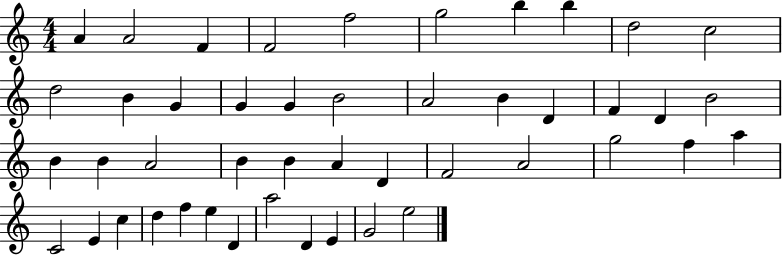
{
  \clef treble
  \numericTimeSignature
  \time 4/4
  \key c \major
  a'4 a'2 f'4 | f'2 f''2 | g''2 b''4 b''4 | d''2 c''2 | \break d''2 b'4 g'4 | g'4 g'4 b'2 | a'2 b'4 d'4 | f'4 d'4 b'2 | \break b'4 b'4 a'2 | b'4 b'4 a'4 d'4 | f'2 a'2 | g''2 f''4 a''4 | \break c'2 e'4 c''4 | d''4 f''4 e''4 d'4 | a''2 d'4 e'4 | g'2 e''2 | \break \bar "|."
}